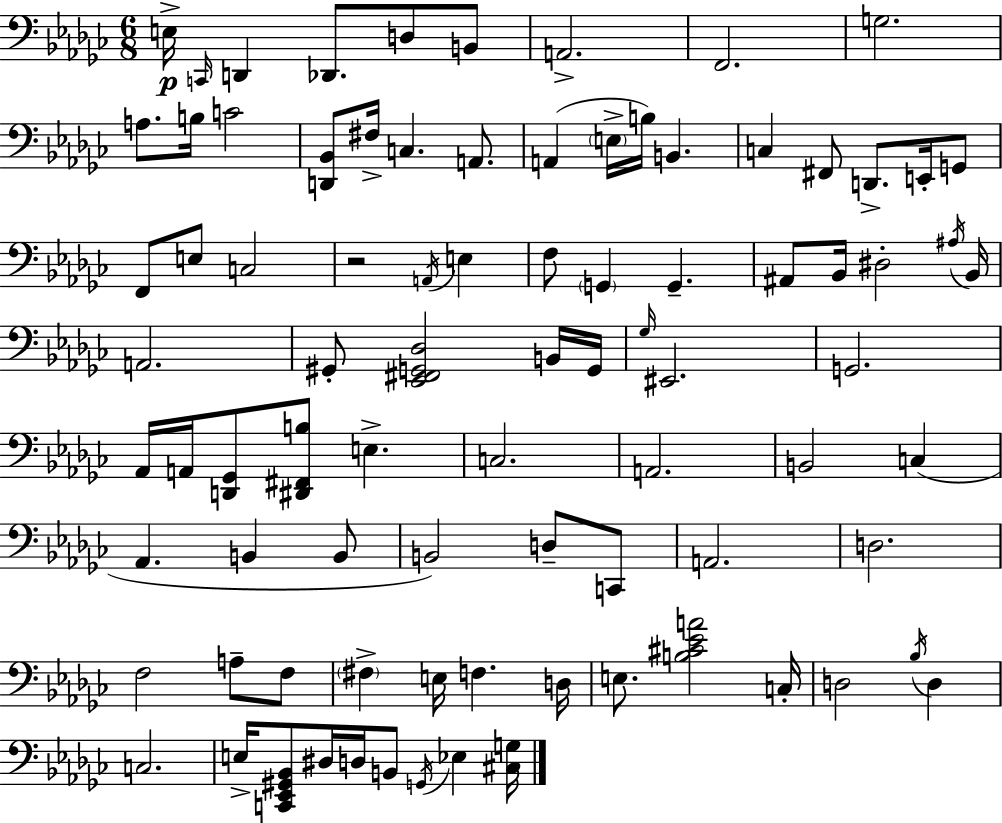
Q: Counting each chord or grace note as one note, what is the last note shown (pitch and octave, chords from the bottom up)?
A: [C#3,G3]